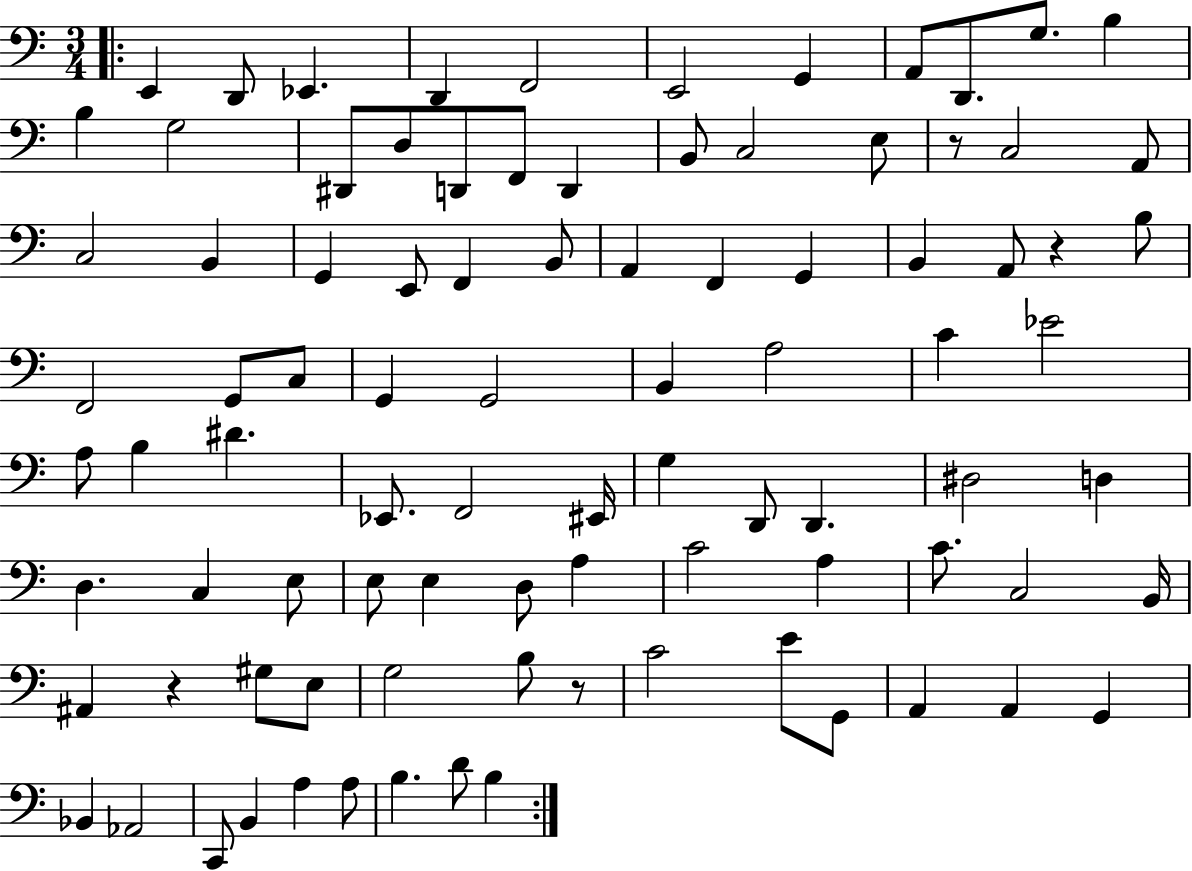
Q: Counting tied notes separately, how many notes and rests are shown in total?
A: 91